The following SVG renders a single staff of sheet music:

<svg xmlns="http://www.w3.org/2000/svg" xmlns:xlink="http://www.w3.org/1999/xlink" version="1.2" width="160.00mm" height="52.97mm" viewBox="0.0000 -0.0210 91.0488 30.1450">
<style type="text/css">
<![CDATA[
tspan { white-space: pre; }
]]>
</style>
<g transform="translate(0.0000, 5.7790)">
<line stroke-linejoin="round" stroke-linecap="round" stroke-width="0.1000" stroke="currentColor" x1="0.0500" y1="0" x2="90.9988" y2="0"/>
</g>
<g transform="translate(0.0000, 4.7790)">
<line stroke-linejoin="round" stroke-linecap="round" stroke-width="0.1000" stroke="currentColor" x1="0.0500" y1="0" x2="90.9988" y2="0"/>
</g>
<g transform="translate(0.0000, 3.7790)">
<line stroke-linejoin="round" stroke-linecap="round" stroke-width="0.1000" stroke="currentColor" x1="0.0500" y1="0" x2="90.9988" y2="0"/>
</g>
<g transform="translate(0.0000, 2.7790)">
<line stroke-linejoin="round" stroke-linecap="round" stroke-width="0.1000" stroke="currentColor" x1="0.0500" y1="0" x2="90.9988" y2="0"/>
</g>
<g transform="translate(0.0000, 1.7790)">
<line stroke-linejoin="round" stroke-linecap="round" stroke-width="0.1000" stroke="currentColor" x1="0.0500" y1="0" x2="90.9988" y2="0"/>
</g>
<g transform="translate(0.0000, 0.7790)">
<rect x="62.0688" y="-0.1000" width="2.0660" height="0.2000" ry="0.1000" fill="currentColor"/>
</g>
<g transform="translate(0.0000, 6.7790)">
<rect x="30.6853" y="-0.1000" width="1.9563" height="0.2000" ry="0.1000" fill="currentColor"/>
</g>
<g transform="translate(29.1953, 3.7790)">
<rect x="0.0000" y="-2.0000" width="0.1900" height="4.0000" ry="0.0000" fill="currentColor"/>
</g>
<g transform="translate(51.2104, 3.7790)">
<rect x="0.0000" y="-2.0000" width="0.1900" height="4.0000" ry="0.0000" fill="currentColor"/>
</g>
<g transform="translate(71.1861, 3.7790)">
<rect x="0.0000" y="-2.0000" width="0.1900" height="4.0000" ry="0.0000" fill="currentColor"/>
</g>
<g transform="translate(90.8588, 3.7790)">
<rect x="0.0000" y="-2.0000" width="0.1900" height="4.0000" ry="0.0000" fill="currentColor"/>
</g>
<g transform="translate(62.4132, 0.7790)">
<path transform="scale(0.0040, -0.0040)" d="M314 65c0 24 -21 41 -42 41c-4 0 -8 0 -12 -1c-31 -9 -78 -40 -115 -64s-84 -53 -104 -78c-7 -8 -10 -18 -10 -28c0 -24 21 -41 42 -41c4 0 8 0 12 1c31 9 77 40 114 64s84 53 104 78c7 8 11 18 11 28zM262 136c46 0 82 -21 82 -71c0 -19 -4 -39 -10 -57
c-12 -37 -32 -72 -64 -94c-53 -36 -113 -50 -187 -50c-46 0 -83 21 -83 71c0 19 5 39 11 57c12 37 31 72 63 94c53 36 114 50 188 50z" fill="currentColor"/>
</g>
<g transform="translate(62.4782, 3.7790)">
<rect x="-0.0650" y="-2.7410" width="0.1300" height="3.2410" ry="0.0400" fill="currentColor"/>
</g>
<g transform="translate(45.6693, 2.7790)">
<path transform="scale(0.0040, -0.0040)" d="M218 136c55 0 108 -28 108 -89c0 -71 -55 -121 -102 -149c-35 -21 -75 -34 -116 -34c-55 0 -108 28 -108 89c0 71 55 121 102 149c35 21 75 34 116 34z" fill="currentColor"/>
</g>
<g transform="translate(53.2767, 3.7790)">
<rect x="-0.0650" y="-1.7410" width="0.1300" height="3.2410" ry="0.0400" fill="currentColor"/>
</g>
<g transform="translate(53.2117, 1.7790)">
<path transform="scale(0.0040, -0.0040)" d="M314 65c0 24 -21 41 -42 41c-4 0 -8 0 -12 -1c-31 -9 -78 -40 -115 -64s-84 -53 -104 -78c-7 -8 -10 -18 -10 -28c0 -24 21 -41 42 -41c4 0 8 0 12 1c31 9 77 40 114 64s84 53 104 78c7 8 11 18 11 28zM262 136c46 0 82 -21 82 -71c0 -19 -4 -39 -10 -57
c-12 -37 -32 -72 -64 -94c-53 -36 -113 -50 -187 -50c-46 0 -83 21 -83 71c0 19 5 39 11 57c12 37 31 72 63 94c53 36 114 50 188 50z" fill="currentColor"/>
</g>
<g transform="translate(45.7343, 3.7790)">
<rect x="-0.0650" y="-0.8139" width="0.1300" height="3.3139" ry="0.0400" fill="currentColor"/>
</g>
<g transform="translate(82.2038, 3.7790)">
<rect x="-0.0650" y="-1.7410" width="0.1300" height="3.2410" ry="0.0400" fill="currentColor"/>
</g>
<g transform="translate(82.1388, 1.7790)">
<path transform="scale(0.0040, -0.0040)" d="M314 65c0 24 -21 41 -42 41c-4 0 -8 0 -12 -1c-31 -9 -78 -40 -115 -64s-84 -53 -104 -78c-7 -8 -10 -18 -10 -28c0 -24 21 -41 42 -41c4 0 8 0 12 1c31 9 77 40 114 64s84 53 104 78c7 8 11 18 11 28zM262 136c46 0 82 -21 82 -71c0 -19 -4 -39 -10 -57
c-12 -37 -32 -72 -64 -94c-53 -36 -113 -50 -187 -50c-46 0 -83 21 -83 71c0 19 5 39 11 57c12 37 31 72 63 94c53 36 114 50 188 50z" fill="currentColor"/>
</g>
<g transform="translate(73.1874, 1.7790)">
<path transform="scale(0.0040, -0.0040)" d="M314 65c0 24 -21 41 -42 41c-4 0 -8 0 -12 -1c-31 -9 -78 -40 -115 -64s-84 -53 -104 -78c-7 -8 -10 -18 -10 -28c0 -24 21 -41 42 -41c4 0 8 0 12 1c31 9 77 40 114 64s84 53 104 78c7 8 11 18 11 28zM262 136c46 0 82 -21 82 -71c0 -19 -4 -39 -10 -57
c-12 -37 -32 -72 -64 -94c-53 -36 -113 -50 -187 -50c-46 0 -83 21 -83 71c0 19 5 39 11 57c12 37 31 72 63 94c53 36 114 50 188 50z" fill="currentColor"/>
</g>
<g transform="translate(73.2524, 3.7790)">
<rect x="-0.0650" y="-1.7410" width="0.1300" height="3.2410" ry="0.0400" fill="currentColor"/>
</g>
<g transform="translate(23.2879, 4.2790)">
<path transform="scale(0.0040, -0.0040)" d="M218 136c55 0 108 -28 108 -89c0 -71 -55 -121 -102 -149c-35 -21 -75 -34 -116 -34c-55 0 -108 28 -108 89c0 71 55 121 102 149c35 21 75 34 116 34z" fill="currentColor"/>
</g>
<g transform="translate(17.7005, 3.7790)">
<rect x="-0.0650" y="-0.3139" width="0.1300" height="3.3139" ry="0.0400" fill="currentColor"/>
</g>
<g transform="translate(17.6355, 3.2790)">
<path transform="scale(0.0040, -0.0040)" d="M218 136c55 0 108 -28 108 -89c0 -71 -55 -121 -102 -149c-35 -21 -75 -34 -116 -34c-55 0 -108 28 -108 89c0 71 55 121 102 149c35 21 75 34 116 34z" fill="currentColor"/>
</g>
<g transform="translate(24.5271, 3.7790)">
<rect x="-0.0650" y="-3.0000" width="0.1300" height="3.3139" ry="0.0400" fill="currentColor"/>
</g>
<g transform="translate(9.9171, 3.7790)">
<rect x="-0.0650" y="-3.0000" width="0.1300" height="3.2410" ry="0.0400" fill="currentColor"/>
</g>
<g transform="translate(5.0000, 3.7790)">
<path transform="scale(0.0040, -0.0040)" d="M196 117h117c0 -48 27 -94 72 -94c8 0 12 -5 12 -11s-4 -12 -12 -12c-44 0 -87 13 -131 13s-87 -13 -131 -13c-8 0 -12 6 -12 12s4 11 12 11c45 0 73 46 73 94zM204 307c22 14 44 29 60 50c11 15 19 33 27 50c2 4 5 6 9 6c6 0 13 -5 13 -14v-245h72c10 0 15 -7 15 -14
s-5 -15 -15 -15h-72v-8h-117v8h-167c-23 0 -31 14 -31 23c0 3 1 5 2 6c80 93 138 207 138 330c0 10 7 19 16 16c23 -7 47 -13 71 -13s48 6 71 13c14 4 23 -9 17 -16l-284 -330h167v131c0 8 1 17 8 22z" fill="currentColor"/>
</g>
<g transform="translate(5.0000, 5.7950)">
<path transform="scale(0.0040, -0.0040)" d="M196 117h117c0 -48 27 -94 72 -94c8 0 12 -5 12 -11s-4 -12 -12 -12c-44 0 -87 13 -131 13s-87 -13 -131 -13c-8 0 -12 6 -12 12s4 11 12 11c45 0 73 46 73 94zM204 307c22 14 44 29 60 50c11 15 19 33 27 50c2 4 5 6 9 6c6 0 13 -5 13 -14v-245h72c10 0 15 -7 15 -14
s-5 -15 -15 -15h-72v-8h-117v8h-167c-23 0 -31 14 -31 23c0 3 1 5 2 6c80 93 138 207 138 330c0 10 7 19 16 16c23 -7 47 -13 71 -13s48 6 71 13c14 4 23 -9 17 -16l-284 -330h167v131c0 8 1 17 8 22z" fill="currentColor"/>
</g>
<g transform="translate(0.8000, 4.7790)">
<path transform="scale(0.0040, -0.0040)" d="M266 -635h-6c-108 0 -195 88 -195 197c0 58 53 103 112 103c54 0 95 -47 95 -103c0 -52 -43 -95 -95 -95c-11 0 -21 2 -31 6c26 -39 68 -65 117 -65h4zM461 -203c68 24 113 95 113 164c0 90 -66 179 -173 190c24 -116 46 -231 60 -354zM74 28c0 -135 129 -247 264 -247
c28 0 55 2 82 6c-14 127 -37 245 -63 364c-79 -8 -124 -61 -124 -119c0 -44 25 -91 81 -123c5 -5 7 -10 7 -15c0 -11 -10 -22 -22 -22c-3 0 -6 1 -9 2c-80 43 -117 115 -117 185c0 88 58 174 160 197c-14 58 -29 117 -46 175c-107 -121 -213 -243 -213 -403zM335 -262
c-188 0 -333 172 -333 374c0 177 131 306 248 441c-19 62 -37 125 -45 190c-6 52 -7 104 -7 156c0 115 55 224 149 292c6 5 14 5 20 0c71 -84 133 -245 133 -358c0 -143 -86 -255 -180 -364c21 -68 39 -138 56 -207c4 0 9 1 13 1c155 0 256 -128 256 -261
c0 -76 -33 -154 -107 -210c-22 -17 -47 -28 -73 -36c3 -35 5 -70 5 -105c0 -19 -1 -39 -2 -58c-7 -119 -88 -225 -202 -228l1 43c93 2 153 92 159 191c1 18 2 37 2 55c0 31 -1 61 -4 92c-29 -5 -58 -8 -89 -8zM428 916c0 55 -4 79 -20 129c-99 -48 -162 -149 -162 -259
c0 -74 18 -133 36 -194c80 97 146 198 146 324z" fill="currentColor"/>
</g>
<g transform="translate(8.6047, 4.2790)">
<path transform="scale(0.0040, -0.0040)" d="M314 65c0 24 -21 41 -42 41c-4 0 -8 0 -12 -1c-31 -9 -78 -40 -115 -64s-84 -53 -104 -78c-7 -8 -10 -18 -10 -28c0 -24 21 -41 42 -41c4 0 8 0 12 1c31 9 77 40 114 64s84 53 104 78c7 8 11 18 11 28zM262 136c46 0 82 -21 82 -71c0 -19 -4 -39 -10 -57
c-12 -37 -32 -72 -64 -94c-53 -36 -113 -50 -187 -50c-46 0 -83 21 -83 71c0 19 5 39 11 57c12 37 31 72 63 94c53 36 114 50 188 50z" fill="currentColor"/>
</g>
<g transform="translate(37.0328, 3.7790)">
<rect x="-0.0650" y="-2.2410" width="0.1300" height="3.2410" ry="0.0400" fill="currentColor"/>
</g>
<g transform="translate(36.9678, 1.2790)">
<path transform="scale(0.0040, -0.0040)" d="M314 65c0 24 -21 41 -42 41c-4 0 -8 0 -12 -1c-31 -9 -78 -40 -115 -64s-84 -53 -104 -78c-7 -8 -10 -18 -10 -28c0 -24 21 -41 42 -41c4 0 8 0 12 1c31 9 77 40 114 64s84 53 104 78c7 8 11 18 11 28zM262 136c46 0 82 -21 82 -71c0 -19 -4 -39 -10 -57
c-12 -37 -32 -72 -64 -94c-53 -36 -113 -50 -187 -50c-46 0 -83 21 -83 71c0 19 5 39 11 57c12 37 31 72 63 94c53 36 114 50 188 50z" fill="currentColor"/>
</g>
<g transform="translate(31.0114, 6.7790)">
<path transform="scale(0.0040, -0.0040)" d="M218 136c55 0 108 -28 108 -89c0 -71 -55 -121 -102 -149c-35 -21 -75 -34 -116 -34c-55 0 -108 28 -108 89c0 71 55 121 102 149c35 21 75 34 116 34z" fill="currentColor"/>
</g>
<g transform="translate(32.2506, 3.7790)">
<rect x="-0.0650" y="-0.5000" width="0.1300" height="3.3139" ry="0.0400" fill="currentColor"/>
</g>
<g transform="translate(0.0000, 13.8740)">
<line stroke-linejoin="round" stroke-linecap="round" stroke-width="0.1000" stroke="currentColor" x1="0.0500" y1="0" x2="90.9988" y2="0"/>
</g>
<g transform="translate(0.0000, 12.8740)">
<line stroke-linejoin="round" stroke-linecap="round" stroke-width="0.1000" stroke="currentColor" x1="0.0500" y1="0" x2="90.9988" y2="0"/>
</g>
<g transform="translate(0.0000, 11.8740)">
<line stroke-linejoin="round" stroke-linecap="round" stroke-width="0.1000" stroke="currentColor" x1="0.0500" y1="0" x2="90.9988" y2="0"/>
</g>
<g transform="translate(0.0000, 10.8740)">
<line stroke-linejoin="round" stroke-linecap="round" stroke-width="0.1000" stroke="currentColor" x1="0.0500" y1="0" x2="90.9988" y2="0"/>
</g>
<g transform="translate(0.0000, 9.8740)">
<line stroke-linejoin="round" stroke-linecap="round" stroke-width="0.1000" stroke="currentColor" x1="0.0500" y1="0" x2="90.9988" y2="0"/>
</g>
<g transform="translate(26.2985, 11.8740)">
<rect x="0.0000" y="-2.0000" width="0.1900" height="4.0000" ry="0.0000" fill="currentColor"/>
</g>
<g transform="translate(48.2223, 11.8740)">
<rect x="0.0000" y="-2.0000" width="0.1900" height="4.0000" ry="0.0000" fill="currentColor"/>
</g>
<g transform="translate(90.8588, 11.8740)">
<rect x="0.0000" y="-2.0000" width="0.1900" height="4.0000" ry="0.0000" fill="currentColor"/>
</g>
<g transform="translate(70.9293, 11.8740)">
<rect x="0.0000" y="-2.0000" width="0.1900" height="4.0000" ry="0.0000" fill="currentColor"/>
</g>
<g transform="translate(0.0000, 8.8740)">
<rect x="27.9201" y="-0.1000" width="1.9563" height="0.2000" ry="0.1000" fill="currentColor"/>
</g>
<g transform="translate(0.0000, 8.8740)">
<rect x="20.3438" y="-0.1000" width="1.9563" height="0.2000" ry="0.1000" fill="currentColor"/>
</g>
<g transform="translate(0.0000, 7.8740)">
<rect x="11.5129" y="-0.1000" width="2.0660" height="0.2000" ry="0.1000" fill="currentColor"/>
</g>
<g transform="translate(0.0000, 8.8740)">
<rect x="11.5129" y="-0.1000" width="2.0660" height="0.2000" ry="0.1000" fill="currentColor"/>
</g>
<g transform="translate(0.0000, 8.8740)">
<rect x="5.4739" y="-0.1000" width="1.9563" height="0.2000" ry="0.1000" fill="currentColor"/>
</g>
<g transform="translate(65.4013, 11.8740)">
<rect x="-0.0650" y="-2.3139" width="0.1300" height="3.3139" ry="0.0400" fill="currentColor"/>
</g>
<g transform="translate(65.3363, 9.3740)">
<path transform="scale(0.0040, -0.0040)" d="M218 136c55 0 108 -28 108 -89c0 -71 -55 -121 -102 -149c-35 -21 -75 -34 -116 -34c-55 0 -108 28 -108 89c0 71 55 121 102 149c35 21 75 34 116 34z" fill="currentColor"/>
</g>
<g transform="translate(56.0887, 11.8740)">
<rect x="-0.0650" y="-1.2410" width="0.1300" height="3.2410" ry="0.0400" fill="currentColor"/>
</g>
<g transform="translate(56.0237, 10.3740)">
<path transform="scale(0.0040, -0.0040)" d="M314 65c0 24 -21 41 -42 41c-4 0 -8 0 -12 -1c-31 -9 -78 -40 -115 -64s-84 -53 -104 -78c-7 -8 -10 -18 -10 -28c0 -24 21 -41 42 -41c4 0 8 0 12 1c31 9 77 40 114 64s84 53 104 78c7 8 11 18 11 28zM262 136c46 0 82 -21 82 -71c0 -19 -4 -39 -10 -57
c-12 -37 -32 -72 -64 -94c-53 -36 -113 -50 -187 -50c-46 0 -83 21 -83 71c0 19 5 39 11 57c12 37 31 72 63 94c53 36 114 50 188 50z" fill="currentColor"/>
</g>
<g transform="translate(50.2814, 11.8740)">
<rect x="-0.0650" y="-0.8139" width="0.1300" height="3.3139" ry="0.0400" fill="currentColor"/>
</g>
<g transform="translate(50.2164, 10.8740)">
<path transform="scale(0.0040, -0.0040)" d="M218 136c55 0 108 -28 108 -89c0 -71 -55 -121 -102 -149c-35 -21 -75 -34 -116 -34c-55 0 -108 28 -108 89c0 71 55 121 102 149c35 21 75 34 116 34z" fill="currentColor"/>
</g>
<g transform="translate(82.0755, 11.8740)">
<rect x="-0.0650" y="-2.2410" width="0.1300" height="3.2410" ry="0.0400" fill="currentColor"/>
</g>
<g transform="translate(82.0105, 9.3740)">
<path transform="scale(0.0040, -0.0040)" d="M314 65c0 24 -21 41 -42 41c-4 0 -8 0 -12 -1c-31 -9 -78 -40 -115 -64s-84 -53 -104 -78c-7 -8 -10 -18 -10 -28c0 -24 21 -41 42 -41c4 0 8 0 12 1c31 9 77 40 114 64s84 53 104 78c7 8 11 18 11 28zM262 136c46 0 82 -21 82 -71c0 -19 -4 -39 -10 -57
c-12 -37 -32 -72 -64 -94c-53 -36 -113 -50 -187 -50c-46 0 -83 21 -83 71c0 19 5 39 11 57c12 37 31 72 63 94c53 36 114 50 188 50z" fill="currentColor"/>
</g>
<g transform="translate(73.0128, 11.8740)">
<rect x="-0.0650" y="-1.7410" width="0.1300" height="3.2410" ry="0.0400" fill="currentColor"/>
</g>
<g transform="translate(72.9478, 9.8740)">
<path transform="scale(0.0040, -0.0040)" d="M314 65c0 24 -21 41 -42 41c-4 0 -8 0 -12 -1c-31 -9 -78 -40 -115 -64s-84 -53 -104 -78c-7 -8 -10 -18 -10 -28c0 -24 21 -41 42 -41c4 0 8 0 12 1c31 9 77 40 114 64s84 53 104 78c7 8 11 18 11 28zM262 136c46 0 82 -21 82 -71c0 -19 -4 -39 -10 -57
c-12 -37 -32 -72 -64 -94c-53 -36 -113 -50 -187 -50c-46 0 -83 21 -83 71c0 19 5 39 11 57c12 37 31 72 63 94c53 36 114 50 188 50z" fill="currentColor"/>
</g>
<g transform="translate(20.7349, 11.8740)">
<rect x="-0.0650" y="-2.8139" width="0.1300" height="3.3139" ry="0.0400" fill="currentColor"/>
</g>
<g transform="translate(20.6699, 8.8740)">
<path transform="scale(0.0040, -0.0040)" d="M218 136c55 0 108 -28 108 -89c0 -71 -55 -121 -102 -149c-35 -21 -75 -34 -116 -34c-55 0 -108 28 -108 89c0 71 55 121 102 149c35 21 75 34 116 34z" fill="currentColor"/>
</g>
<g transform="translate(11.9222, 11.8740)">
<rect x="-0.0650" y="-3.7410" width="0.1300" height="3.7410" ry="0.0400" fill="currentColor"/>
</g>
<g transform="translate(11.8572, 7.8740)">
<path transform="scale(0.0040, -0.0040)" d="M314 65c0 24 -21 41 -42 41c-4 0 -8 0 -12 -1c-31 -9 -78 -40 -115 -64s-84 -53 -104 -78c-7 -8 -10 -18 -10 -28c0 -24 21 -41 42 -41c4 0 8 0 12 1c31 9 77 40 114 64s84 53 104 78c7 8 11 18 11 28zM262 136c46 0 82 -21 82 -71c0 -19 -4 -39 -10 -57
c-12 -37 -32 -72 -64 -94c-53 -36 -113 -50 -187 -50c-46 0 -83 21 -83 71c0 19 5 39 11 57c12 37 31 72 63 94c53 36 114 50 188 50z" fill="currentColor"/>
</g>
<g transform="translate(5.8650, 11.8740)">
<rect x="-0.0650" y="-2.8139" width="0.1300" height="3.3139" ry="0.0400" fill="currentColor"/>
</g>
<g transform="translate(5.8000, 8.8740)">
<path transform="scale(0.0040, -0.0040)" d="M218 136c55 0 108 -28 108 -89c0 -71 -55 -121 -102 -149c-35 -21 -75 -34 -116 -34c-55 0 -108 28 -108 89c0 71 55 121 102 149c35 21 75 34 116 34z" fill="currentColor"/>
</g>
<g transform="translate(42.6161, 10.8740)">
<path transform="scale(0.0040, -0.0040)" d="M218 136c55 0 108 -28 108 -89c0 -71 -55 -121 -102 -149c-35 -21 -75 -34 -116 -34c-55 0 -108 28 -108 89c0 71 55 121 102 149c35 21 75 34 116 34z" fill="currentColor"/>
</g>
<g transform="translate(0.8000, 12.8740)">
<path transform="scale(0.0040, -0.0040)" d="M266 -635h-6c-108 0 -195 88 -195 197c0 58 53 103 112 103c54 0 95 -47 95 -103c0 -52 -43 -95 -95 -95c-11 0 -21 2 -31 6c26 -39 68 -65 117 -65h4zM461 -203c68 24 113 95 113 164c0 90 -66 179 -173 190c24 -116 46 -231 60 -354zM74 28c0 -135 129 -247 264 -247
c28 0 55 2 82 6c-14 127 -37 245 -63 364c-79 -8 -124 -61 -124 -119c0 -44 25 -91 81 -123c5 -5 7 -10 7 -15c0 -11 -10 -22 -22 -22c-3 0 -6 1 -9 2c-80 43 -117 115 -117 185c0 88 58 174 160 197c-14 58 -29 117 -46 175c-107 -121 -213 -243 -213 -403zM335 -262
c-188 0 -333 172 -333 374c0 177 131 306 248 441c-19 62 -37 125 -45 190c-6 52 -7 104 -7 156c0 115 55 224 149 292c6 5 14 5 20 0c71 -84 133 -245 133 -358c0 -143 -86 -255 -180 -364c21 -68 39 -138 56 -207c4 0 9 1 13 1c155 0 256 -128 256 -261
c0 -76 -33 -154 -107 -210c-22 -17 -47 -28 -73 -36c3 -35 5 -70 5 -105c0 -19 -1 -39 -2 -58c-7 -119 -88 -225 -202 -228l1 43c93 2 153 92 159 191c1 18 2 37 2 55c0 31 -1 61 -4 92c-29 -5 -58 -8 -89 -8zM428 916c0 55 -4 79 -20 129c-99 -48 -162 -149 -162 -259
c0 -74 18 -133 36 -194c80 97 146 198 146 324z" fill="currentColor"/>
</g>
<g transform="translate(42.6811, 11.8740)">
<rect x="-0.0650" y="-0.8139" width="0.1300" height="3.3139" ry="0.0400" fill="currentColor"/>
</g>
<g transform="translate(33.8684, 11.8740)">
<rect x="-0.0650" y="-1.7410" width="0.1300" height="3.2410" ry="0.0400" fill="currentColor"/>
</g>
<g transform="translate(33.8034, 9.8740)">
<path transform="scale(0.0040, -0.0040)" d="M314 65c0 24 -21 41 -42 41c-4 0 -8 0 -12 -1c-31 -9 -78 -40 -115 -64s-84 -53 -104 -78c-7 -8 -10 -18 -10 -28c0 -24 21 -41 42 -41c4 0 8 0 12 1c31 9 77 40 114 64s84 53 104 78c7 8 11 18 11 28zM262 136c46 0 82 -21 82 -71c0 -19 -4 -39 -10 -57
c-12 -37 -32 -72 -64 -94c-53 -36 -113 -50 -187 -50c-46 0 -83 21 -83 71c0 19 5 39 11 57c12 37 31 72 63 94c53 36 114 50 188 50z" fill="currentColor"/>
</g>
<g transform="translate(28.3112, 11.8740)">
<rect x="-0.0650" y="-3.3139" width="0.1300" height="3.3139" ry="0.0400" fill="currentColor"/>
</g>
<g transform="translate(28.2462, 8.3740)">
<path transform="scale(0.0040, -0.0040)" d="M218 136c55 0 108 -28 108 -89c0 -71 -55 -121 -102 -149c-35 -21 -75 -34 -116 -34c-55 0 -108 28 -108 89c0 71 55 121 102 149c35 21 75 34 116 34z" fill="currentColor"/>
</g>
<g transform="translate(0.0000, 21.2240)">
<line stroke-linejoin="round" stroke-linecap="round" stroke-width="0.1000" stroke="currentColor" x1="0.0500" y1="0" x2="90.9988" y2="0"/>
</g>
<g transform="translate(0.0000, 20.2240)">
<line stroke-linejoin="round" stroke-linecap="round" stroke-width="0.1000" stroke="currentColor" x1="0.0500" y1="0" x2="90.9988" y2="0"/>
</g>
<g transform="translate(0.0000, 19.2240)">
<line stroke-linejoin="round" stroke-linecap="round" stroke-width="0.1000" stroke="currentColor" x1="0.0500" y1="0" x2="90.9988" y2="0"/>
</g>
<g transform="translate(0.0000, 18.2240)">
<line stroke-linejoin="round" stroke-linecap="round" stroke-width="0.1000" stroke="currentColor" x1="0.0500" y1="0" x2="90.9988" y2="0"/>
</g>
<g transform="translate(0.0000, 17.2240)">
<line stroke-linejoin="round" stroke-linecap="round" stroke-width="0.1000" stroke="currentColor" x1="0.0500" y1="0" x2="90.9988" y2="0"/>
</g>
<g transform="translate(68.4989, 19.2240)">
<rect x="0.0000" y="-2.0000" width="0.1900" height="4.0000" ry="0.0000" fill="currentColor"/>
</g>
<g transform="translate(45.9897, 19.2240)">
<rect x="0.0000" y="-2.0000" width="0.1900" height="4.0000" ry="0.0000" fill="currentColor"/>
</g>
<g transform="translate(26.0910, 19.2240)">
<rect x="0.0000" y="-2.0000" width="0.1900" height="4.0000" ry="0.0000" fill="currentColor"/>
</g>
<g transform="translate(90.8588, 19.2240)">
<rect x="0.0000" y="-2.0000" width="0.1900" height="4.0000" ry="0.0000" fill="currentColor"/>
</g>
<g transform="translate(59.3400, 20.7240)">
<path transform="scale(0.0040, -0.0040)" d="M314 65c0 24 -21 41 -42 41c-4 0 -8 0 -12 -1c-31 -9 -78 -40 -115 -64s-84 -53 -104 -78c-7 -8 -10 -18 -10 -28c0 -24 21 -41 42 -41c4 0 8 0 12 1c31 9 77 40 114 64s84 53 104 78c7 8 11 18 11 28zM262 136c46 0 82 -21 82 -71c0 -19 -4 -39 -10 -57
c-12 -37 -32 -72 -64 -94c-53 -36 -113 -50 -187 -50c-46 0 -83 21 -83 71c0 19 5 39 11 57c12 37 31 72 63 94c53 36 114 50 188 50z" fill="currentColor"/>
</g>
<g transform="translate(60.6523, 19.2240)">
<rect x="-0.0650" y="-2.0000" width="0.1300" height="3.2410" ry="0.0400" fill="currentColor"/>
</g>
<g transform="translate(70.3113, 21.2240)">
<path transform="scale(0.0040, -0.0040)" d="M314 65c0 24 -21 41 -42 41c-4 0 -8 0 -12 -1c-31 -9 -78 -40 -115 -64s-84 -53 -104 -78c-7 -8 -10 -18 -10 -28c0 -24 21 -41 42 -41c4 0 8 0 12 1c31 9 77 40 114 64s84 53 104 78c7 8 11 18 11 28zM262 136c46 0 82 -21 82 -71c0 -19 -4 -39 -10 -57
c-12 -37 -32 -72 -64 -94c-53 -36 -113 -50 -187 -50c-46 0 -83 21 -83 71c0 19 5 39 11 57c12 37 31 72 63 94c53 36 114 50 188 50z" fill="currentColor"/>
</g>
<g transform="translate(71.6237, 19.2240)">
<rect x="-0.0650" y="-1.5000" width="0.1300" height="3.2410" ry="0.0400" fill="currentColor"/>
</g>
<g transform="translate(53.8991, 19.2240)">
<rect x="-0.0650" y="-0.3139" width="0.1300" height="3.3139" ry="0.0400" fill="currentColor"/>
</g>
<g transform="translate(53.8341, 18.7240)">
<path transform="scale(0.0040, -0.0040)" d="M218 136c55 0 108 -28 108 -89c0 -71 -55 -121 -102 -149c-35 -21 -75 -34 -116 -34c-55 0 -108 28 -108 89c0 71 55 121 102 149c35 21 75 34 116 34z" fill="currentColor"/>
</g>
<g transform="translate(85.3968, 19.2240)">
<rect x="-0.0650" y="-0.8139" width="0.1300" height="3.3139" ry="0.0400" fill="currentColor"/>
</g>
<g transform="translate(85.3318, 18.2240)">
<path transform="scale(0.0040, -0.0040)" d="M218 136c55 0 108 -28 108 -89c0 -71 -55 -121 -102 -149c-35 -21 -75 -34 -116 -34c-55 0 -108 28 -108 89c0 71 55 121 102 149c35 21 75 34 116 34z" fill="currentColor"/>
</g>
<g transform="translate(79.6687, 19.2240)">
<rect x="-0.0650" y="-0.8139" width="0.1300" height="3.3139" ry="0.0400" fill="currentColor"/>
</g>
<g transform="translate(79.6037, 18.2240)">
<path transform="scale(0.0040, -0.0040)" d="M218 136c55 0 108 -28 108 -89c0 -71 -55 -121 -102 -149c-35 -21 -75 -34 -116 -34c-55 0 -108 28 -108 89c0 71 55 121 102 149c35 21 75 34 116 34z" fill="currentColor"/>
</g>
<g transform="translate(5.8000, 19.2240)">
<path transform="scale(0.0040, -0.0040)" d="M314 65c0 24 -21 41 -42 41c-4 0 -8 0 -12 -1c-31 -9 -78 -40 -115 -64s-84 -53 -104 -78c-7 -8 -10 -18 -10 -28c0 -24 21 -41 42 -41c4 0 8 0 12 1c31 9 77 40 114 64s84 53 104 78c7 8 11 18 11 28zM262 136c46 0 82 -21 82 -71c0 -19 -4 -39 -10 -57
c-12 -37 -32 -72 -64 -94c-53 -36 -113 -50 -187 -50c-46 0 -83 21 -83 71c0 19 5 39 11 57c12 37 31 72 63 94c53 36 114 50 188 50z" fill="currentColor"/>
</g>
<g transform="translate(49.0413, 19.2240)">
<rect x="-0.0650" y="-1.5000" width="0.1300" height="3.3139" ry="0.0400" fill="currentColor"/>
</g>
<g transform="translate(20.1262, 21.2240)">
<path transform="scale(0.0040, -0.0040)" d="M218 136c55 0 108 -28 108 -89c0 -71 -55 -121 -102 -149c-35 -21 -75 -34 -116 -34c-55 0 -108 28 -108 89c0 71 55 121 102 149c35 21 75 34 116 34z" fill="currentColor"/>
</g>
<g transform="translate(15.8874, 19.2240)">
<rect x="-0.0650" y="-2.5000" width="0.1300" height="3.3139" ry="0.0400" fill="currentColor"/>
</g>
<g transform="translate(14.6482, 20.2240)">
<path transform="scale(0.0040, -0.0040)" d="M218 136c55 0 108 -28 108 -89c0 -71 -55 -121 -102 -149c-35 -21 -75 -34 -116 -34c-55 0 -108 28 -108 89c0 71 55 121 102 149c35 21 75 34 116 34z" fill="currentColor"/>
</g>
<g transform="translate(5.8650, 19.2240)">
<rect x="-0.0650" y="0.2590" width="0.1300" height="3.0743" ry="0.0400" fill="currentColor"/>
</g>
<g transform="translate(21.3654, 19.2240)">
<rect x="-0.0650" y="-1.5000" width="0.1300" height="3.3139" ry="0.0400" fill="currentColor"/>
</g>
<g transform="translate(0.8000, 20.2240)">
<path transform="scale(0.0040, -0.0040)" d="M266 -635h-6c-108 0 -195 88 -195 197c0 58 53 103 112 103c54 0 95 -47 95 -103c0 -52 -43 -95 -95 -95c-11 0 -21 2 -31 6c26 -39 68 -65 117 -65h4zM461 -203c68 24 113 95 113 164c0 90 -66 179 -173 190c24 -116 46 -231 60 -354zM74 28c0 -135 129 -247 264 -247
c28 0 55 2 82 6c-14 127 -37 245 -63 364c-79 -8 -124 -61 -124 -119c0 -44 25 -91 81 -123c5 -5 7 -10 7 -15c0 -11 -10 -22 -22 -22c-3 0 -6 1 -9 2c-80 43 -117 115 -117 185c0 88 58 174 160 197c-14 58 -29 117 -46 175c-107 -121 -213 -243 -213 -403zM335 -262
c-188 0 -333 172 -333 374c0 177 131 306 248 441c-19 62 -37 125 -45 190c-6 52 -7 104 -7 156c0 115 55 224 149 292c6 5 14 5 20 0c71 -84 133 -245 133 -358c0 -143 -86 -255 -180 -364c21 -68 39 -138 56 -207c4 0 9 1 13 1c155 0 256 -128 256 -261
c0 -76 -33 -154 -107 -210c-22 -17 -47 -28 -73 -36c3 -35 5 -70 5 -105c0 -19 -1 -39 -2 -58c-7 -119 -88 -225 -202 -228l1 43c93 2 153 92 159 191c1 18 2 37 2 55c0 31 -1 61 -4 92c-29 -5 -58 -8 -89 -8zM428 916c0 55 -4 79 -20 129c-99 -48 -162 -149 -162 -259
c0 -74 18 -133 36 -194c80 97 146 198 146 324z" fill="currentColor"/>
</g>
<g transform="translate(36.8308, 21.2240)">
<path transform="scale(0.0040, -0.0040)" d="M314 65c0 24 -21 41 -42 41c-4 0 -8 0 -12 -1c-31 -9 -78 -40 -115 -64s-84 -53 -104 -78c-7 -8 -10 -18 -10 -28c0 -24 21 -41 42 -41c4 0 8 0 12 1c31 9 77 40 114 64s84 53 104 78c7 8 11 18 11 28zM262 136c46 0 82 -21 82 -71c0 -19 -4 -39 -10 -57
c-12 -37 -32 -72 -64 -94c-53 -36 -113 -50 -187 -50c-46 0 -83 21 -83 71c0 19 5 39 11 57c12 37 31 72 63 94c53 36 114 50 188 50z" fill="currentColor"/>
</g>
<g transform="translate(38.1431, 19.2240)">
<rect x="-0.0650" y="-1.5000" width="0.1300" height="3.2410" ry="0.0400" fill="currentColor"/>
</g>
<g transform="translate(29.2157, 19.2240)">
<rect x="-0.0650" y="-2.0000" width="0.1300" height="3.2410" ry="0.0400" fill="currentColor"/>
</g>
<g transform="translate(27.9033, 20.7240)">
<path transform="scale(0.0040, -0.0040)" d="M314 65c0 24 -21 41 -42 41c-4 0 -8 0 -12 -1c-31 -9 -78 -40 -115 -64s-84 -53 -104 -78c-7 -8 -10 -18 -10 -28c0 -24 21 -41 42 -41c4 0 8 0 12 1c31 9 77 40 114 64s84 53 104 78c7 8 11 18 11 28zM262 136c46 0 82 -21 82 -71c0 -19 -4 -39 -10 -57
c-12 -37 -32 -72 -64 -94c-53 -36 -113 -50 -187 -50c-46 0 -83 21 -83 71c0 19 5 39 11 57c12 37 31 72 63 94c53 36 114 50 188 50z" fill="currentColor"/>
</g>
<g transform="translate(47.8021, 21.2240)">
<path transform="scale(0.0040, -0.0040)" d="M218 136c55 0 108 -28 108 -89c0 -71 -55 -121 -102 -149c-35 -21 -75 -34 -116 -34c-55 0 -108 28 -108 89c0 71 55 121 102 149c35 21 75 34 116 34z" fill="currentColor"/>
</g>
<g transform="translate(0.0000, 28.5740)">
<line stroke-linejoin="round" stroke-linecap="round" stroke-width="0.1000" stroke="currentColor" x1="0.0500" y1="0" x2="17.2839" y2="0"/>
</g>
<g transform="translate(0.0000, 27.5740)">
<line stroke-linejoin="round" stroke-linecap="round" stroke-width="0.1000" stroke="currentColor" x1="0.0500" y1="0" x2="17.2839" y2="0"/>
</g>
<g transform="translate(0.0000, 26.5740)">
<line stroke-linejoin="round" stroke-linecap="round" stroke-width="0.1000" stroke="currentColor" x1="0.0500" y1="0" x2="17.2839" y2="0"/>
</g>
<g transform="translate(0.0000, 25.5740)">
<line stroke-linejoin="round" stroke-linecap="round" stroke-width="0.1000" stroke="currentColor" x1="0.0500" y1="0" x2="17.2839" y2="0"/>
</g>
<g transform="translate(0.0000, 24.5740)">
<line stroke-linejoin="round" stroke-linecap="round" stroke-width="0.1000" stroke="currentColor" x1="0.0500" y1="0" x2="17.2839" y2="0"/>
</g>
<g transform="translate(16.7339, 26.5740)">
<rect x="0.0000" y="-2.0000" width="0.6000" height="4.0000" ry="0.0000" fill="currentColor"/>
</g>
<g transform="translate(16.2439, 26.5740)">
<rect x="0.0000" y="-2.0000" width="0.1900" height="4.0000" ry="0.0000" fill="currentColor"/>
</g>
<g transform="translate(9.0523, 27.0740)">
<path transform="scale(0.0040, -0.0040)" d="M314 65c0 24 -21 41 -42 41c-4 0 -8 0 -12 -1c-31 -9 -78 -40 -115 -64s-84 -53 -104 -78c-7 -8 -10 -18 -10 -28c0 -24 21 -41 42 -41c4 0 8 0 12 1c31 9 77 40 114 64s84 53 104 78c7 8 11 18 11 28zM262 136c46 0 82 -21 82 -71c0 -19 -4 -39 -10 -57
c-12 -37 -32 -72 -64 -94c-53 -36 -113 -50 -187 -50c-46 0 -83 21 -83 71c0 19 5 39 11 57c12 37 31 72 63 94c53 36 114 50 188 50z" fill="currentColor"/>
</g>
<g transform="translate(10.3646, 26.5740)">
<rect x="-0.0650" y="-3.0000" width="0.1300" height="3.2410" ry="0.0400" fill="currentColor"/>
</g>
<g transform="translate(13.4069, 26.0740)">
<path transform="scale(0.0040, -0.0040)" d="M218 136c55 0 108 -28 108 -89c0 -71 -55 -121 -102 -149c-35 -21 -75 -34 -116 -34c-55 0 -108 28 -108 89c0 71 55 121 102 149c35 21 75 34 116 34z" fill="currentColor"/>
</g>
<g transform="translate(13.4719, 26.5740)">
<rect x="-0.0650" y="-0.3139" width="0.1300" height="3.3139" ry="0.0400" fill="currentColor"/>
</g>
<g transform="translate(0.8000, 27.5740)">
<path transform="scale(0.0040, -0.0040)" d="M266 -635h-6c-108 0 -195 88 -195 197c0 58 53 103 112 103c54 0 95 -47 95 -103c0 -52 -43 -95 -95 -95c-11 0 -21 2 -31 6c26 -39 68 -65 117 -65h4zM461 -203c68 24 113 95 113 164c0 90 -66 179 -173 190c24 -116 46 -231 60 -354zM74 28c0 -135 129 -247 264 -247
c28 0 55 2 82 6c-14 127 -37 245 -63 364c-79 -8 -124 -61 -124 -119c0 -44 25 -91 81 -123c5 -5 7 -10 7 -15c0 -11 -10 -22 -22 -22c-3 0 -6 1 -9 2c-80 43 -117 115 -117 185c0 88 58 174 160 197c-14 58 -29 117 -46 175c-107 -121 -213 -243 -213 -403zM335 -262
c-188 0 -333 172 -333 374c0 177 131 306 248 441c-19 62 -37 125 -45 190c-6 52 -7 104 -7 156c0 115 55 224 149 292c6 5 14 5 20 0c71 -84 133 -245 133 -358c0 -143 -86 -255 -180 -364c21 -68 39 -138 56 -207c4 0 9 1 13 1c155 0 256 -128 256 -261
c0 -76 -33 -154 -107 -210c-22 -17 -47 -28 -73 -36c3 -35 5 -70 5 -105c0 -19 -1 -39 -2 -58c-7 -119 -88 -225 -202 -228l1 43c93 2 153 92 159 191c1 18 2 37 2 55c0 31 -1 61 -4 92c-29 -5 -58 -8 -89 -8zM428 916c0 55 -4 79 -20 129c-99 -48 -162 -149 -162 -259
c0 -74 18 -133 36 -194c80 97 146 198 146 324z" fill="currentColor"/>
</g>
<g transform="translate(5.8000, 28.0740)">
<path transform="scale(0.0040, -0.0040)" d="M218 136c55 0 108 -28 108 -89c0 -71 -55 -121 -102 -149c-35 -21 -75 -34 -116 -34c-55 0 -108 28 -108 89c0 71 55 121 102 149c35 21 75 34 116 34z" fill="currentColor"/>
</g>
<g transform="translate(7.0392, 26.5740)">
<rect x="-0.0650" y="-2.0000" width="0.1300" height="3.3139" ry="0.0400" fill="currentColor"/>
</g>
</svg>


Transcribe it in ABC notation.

X:1
T:
M:4/4
L:1/8
K:C
A4 c2 A2 | C2 g4 d2 | f4 a4 | f4 f4 |
a2 c'4 a2 | b2 f4 d2 | d2 e4 g2 | f4 g4 |
B4 G2 E2 | F4 E4 | E2 c2 F4 | E4 d2 d2 |
F2 A4 c2 |]